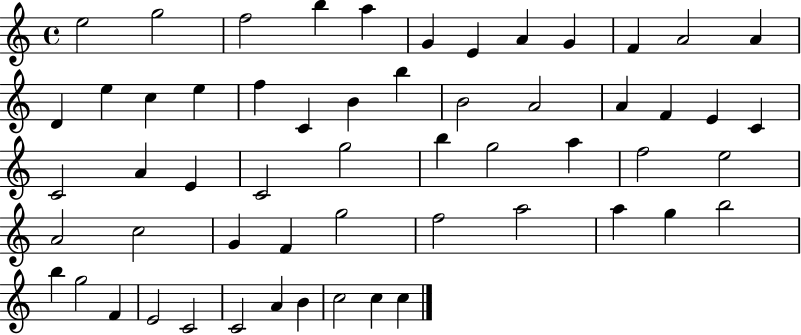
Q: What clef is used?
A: treble